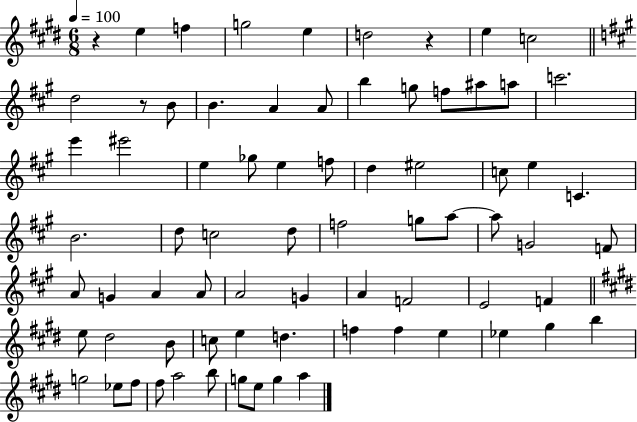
R/q E5/q F5/q G5/h E5/q D5/h R/q E5/q C5/h D5/h R/e B4/e B4/q. A4/q A4/e B5/q G5/e F5/e A#5/e A5/e C6/h. E6/q E#6/h E5/q Gb5/e E5/q F5/e D5/q E#5/h C5/e E5/q C4/q. B4/h. D5/e C5/h D5/e F5/h G5/e A5/e A5/e G4/h F4/e A4/e G4/q A4/q A4/e A4/h G4/q A4/q F4/h E4/h F4/q E5/e D#5/h B4/e C5/e E5/q D5/q. F5/q F5/q E5/q Eb5/q G#5/q B5/q G5/h Eb5/e F#5/e F#5/e A5/h B5/e G5/e E5/e G5/q A5/q